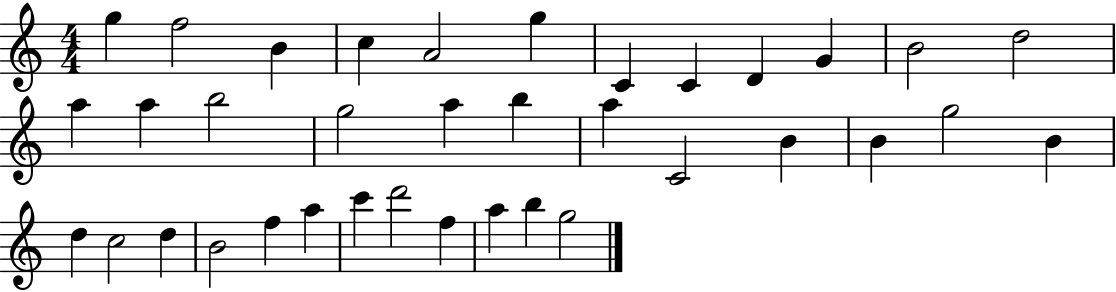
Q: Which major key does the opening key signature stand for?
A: C major